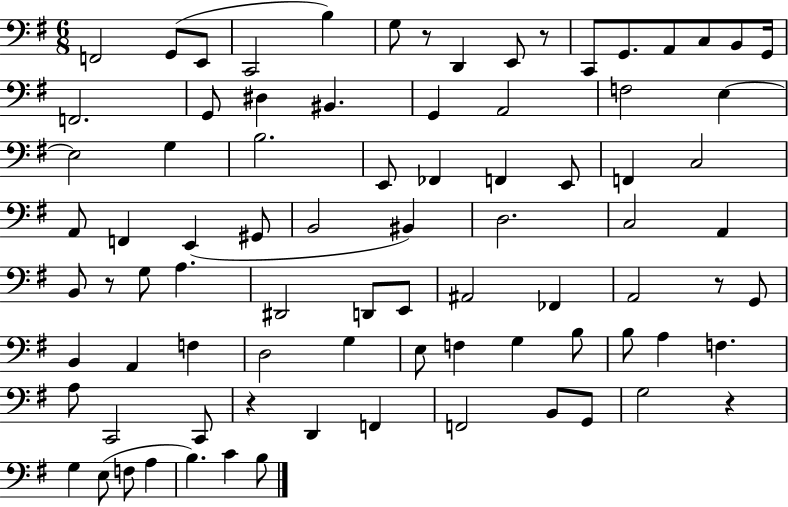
{
  \clef bass
  \numericTimeSignature
  \time 6/8
  \key g \major
  f,2 g,8( e,8 | c,2 b4) | g8 r8 d,4 e,8 r8 | c,8 g,8. a,8 c8 b,8 g,16 | \break f,2. | g,8 dis4 bis,4. | g,4 a,2 | f2 e4~ | \break e2 g4 | b2. | e,8 fes,4 f,4 e,8 | f,4 c2 | \break a,8 f,4 e,4( gis,8 | b,2 bis,4) | d2. | c2 a,4 | \break b,8 r8 g8 a4. | dis,2 d,8 e,8 | ais,2 fes,4 | a,2 r8 g,8 | \break b,4 a,4 f4 | d2 g4 | e8 f4 g4 b8 | b8 a4 f4. | \break a8 c,2 c,8 | r4 d,4 f,4 | f,2 b,8 g,8 | g2 r4 | \break g4 e8( f8 a4 | b4.) c'4 b8 | \bar "|."
}